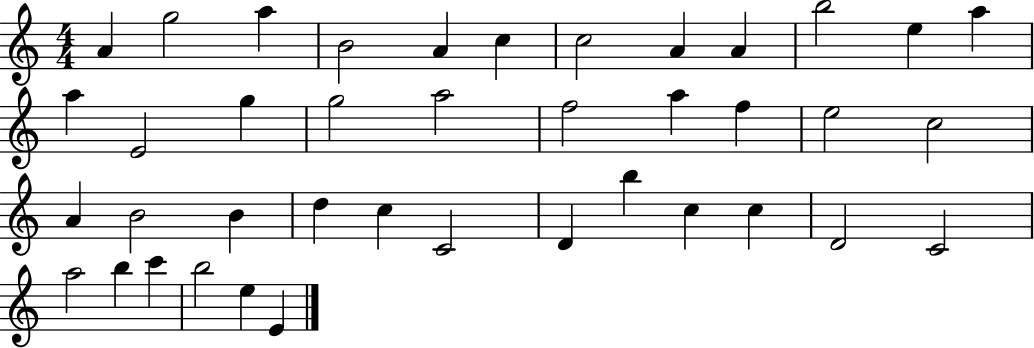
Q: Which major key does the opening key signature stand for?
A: C major